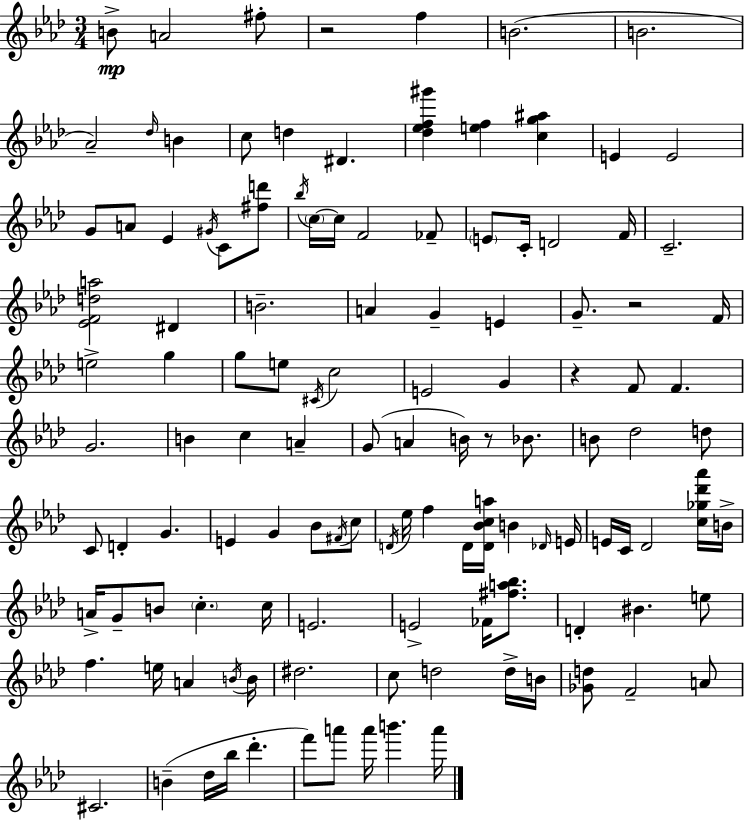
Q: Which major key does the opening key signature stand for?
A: Ab major